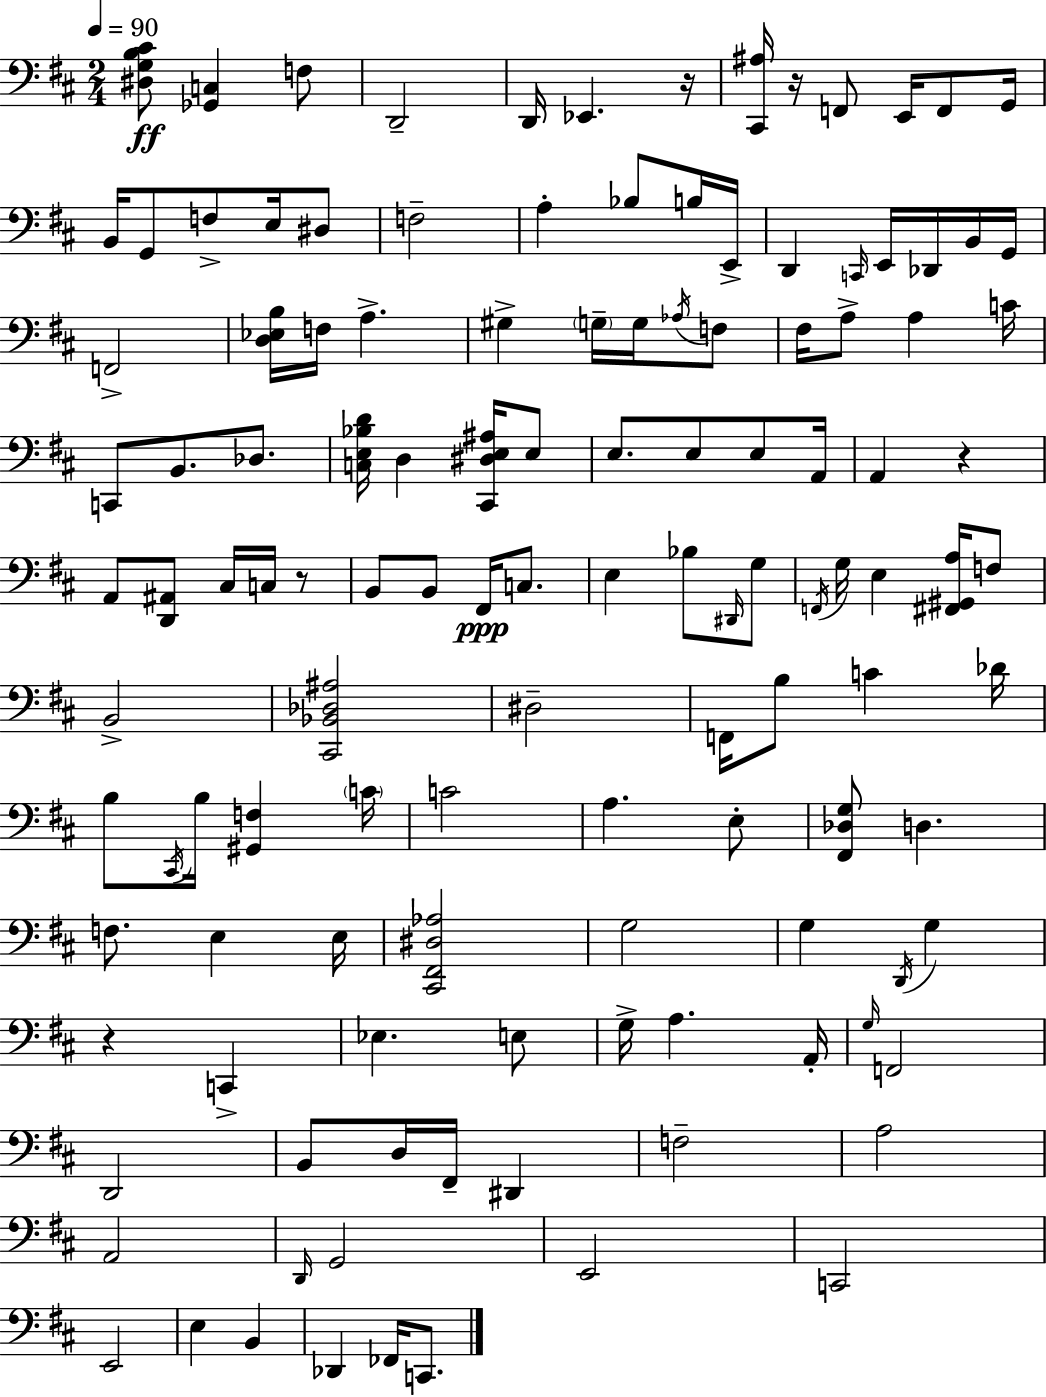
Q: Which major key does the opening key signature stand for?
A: D major